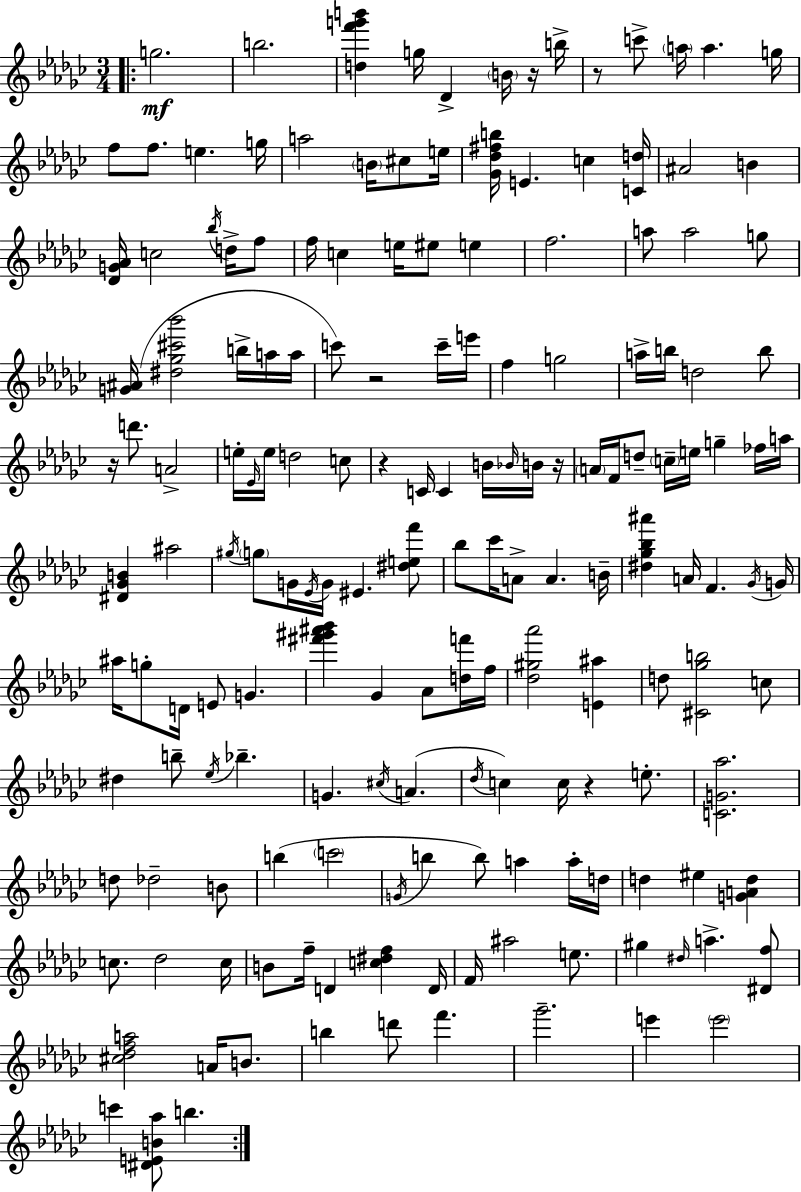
G5/h. B5/h. [D5,F6,G6,B6]/q G5/s Db4/q B4/s R/s B5/s R/e C6/e A5/s A5/q. G5/s F5/e F5/e. E5/q. G5/s A5/h B4/s C#5/e E5/s [Gb4,Db5,F#5,B5]/s E4/q. C5/q [C4,D5]/s A#4/h B4/q [Db4,G4,Ab4]/s C5/h {Bb5/s} D5/s F5/e F5/s C5/q E5/s E#5/e E5/q F5/h. A5/e A5/h G5/e [G4,A#4]/s [D#5,Gb5,C#6,Bb6]/h B5/s A5/s A5/s C6/e R/h C6/s E6/s F5/q G5/h A5/s B5/s D5/h B5/e R/s D6/e. A4/h E5/s {Eb4/s} E5/s D5/h C5/e R/q C4/s C4/q B4/s {Bb4/s} B4/s R/s A4/s F4/s D5/e C5/s E5/s G5/q Fb5/s A5/s [D#4,Gb4,B4]/q A#5/h {G#5/s} G5/e G4/s {Eb4/s} G4/s E#4/q. [D#5,E5,F6]/e Bb5/e Cb6/s A4/e A4/q. B4/s [D#5,Gb5,Bb5,A#6]/q A4/s F4/q. {Gb4/s} G4/s A#5/s G5/e D4/s E4/e G4/q. [F#6,G#6,A#6,Bb6]/q Gb4/q Ab4/e [D5,F6]/s F5/s [Db5,G#5,Ab6]/h [E4,A#5]/q D5/e [C#4,Gb5,B5]/h C5/e D#5/q B5/e {Eb5/s} Bb5/q. G4/q. {C#5/s} A4/q. {Db5/s} C5/q C5/s R/q E5/e. [C4,G4,Ab5]/h. D5/e Db5/h B4/e B5/q C6/h {G4/s} B5/q B5/e A5/q A5/s D5/s D5/q E#5/q [G4,A4,D5]/q C5/e. Db5/h C5/s B4/e F5/s D4/q [C5,D#5,F5]/q D4/s F4/s A#5/h E5/e. G#5/q {D#5/s} A5/q. [D#4,F5]/e [C#5,Db5,F5,A5]/h A4/s B4/e. B5/q D6/e F6/q. Gb6/h. E6/q E6/h C6/q [D#4,E4,B4,Ab5]/e B5/q.